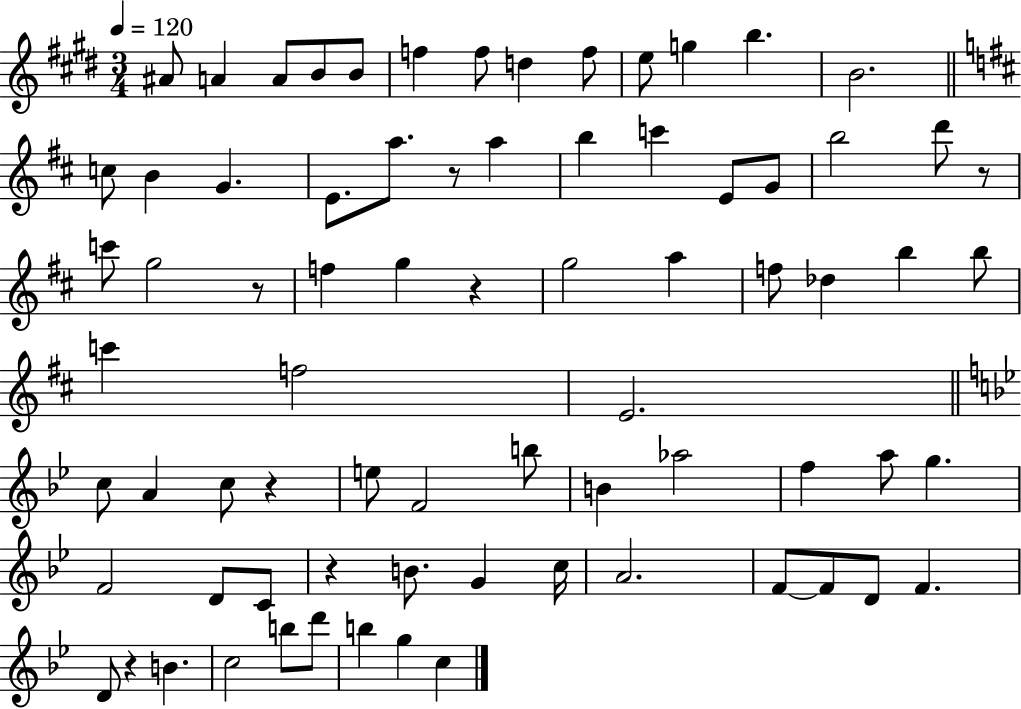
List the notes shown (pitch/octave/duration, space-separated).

A#4/e A4/q A4/e B4/e B4/e F5/q F5/e D5/q F5/e E5/e G5/q B5/q. B4/h. C5/e B4/q G4/q. E4/e. A5/e. R/e A5/q B5/q C6/q E4/e G4/e B5/h D6/e R/e C6/e G5/h R/e F5/q G5/q R/q G5/h A5/q F5/e Db5/q B5/q B5/e C6/q F5/h E4/h. C5/e A4/q C5/e R/q E5/e F4/h B5/e B4/q Ab5/h F5/q A5/e G5/q. F4/h D4/e C4/e R/q B4/e. G4/q C5/s A4/h. F4/e F4/e D4/e F4/q. D4/e R/q B4/q. C5/h B5/e D6/e B5/q G5/q C5/q